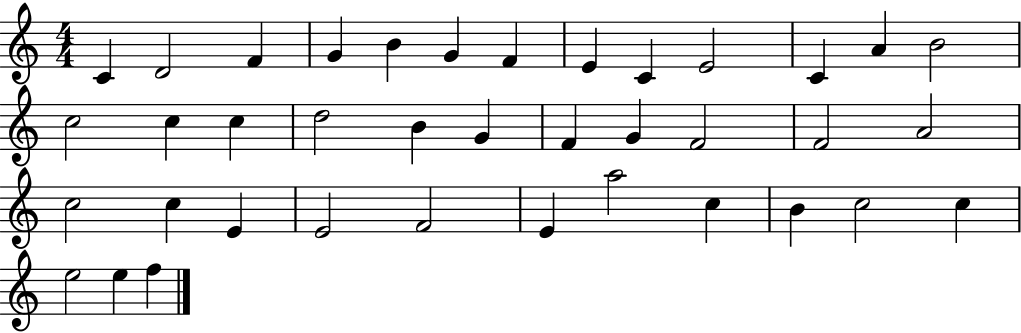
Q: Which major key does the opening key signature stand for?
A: C major